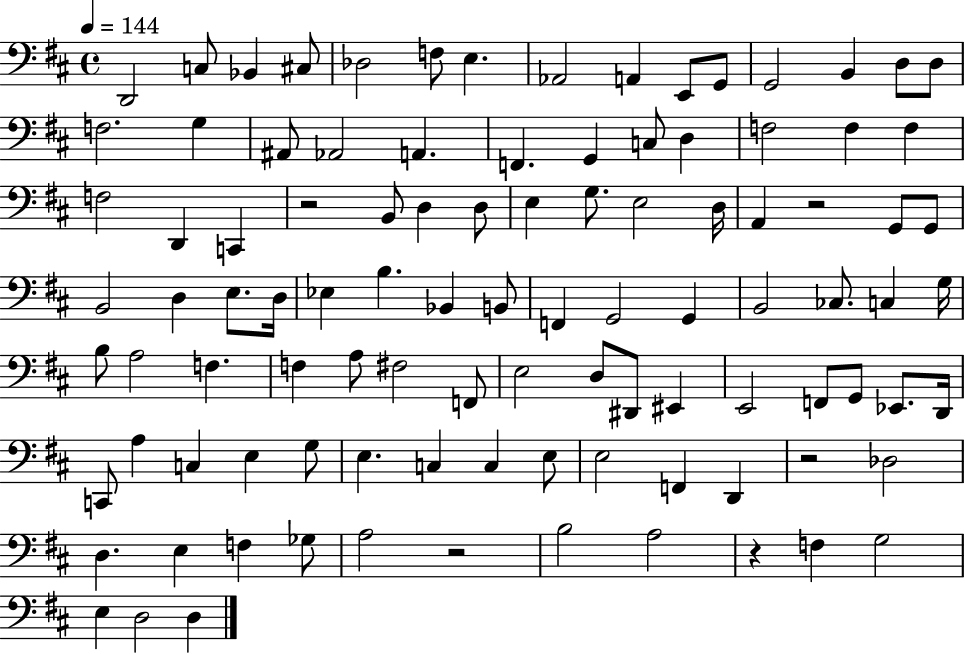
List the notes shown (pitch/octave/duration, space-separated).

D2/h C3/e Bb2/q C#3/e Db3/h F3/e E3/q. Ab2/h A2/q E2/e G2/e G2/h B2/q D3/e D3/e F3/h. G3/q A#2/e Ab2/h A2/q. F2/q. G2/q C3/e D3/q F3/h F3/q F3/q F3/h D2/q C2/q R/h B2/e D3/q D3/e E3/q G3/e. E3/h D3/s A2/q R/h G2/e G2/e B2/h D3/q E3/e. D3/s Eb3/q B3/q. Bb2/q B2/e F2/q G2/h G2/q B2/h Cb3/e. C3/q G3/s B3/e A3/h F3/q. F3/q A3/e F#3/h F2/e E3/h D3/e D#2/e E#2/q E2/h F2/e G2/e Eb2/e. D2/s C2/e A3/q C3/q E3/q G3/e E3/q. C3/q C3/q E3/e E3/h F2/q D2/q R/h Db3/h D3/q. E3/q F3/q Gb3/e A3/h R/h B3/h A3/h R/q F3/q G3/h E3/q D3/h D3/q